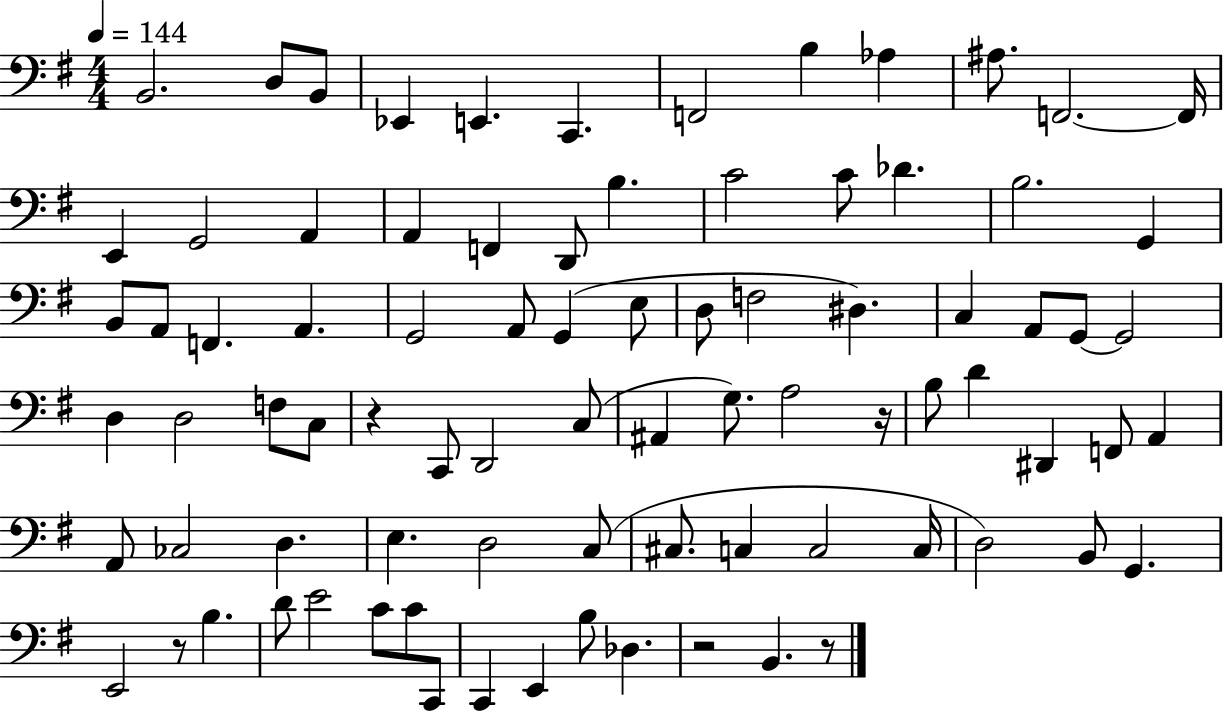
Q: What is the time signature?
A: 4/4